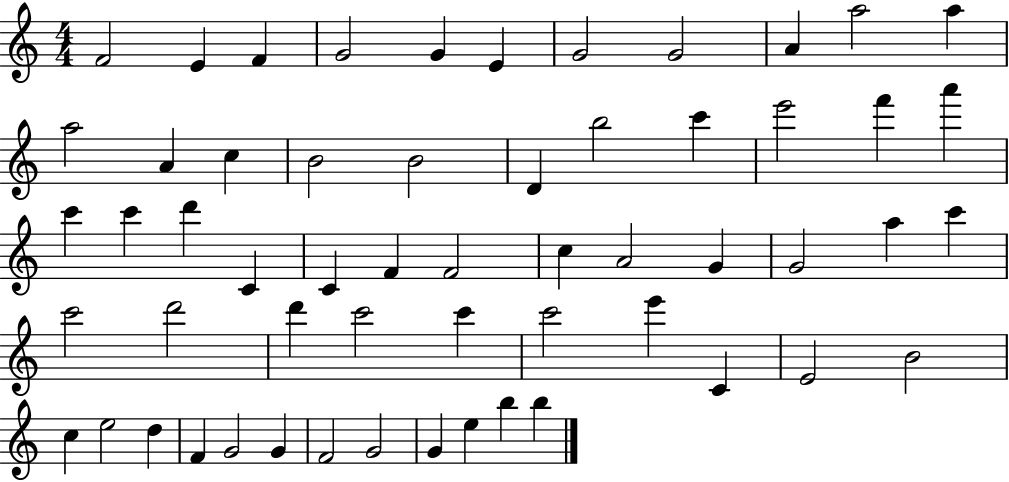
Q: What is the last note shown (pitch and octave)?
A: B5